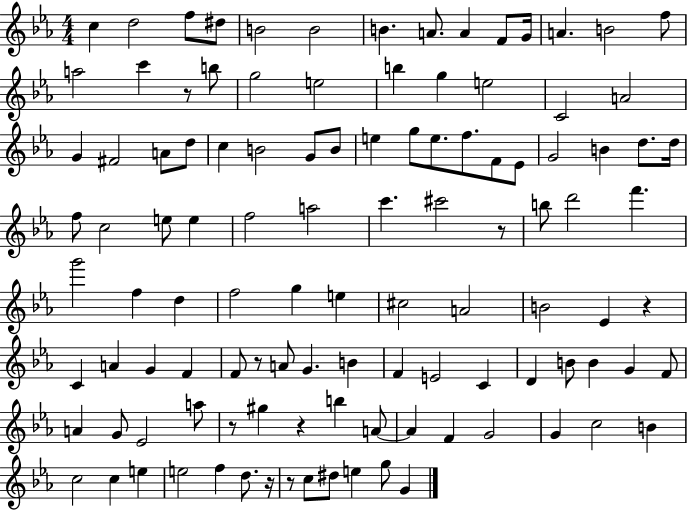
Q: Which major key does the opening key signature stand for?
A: Eb major